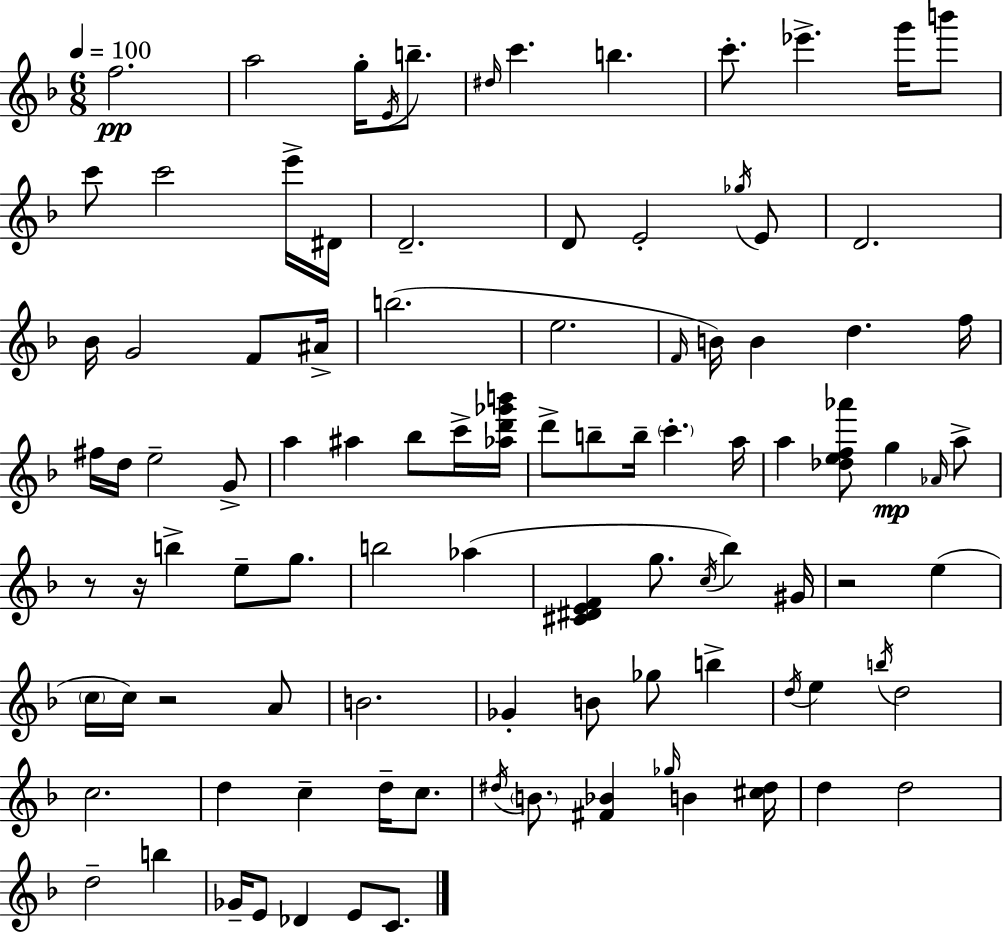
{
  \clef treble
  \numericTimeSignature
  \time 6/8
  \key f \major
  \tempo 4 = 100
  f''2.\pp | a''2 g''16-. \acciaccatura { e'16 } b''8.-- | \grace { dis''16 } c'''4. b''4. | c'''8.-. ees'''4.-> g'''16 b'''8 | \break c'''8 c'''2 e'''16-> dis'16 | d'2.-- | d'8 e'2-. \acciaccatura { ges''16 } e'8 | d'2. | \break bes'16 g'2 f'8 ais'16-> | b''2.( | e''2. | \grace { f'16 }) b'16 b'4 d''4. f''16 | \break fis''16 d''16 e''2-- g'8-> | a''4 ais''4 bes''8 c'''16-> <aes'' d''' ges''' b'''>16 | d'''8-> b''8-- b''16-- \parenthesize c'''4.-. a''16 | a''4 <des'' e'' f'' aes'''>8 g''4\mp \grace { aes'16 } a''8-> | \break r8 r16 b''4-> e''8-- g''8. | b''2 aes''4( | <cis' dis' e' f'>4 g''8. \acciaccatura { c''16 } bes''4) gis'16 | r2 e''4( | \break \parenthesize c''16 c''16) r2 a'8 | b'2. | ges'4-. b'8 ges''8 b''4-> | \acciaccatura { d''16 } e''4 \acciaccatura { b''16 } d''2 | \break c''2. | d''4 c''4-- d''16-- c''8. | \acciaccatura { dis''16 } \parenthesize b'8. <fis' bes'>4 \grace { ges''16 } b'4 <cis'' dis''>16 | d''4 d''2 | \break d''2-- b''4 | ges'16-- e'8 des'4 e'8 c'8. | \bar "|."
}